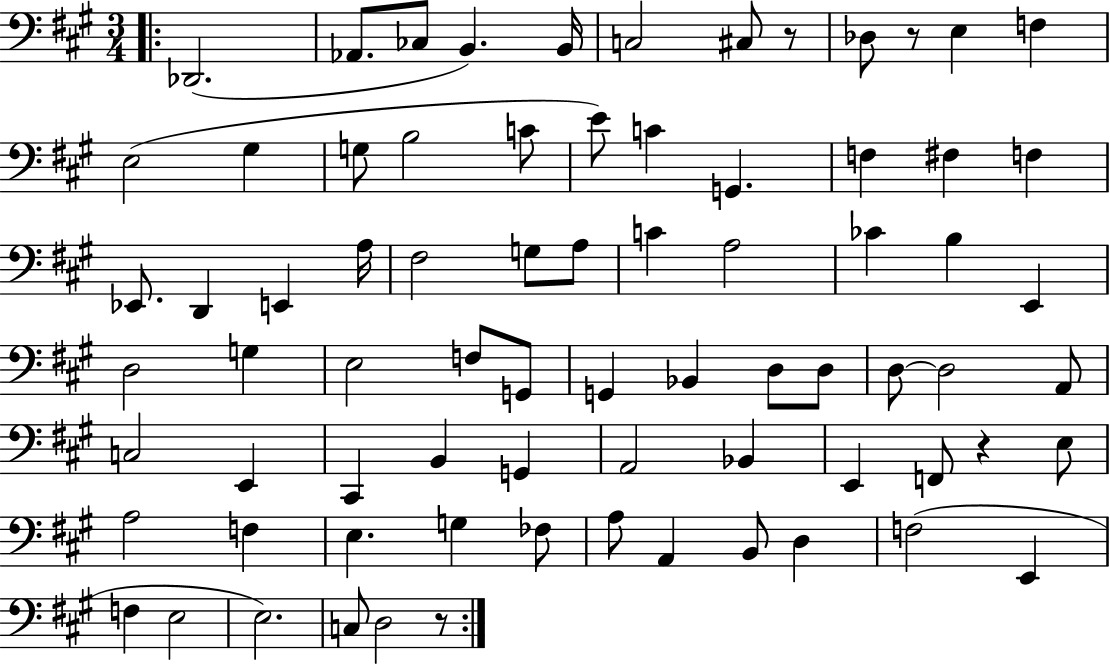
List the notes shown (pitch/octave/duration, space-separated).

Db2/h. Ab2/e. Cb3/e B2/q. B2/s C3/h C#3/e R/e Db3/e R/e E3/q F3/q E3/h G#3/q G3/e B3/h C4/e E4/e C4/q G2/q. F3/q F#3/q F3/q Eb2/e. D2/q E2/q A3/s F#3/h G3/e A3/e C4/q A3/h Cb4/q B3/q E2/q D3/h G3/q E3/h F3/e G2/e G2/q Bb2/q D3/e D3/e D3/e D3/h A2/e C3/h E2/q C#2/q B2/q G2/q A2/h Bb2/q E2/q F2/e R/q E3/e A3/h F3/q E3/q. G3/q Fb3/e A3/e A2/q B2/e D3/q F3/h E2/q F3/q E3/h E3/h. C3/e D3/h R/e